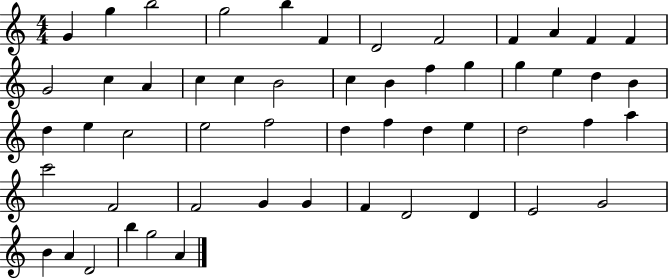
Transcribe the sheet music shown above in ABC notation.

X:1
T:
M:4/4
L:1/8
K:C
G2 g2 b4 | g4 b2 F2 | D4 F4 | F2 A2 F2 F2 |
G4 c2 A2 | c2 c2 B4 | c2 B2 f2 g2 | g2 e2 d2 B2 |
d2 e2 c4 | e4 f4 | d2 f2 d2 e2 | d4 f2 a2 |
c'4 F4 | F4 G2 G2 | F2 D4 D2 | E4 G4 |
B2 A2 D4 | b2 g4 A2 |]